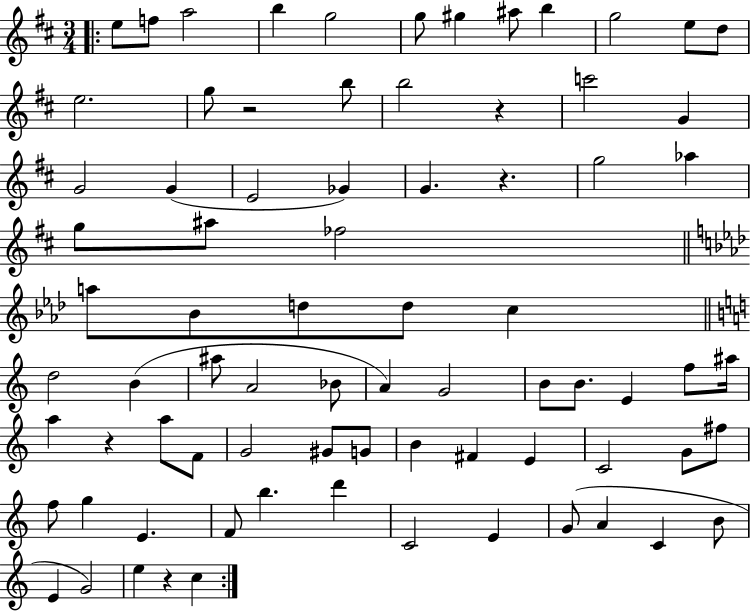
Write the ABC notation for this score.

X:1
T:
M:3/4
L:1/8
K:D
|: e =f a4 | b2 g4 | g ^g2 ^a b2 | g4 e d |
e6 | g z4 b | b4 z2 | =c'4 G2 |
G4 (G2 | E4 _G2) | G3 z3 | g4 _a2 |
g ^a _f4 ||
K:Fm
=a B =d =d c2 ||
K:C
d4 (B2 | ^a =A4 _B | A2) G4 | B B3/2 E2 f ^a/2 |
a2 z2 a F | G4 ^G =G | B2 ^F2 E2 | C4 G ^f |
f g2 E3 | F b3 d'2 | C4 E2 | (G A2 C2 B |
E2 G4) | e2 z2 c2 :|